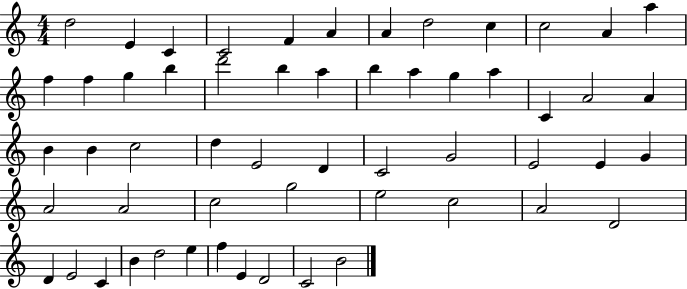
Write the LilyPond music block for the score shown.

{
  \clef treble
  \numericTimeSignature
  \time 4/4
  \key c \major
  d''2 e'4 c'4 | c'2 f'4 a'4 | a'4 d''2 c''4 | c''2 a'4 a''4 | \break f''4 f''4 g''4 b''4 | d'''2 b''4 a''4 | b''4 a''4 g''4 a''4 | c'4 a'2 a'4 | \break b'4 b'4 c''2 | d''4 e'2 d'4 | c'2 g'2 | e'2 e'4 g'4 | \break a'2 a'2 | c''2 g''2 | e''2 c''2 | a'2 d'2 | \break d'4 e'2 c'4 | b'4 d''2 e''4 | f''4 e'4 d'2 | c'2 b'2 | \break \bar "|."
}